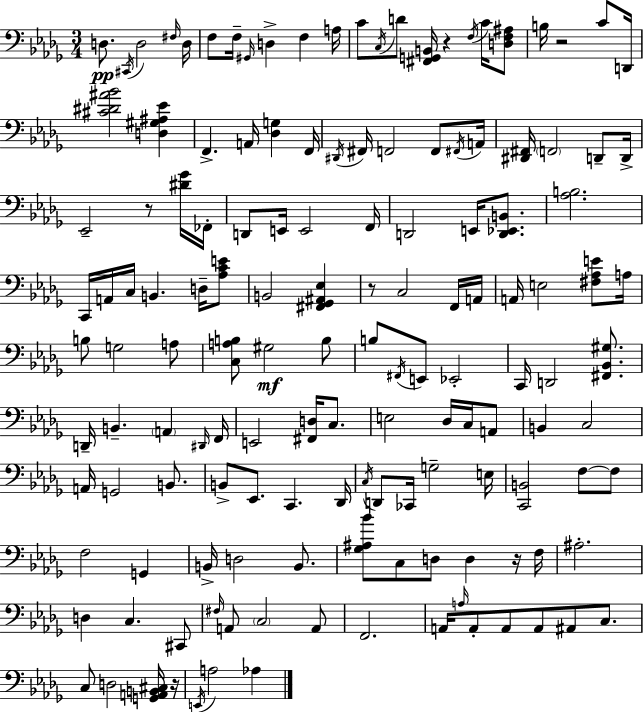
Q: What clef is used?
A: bass